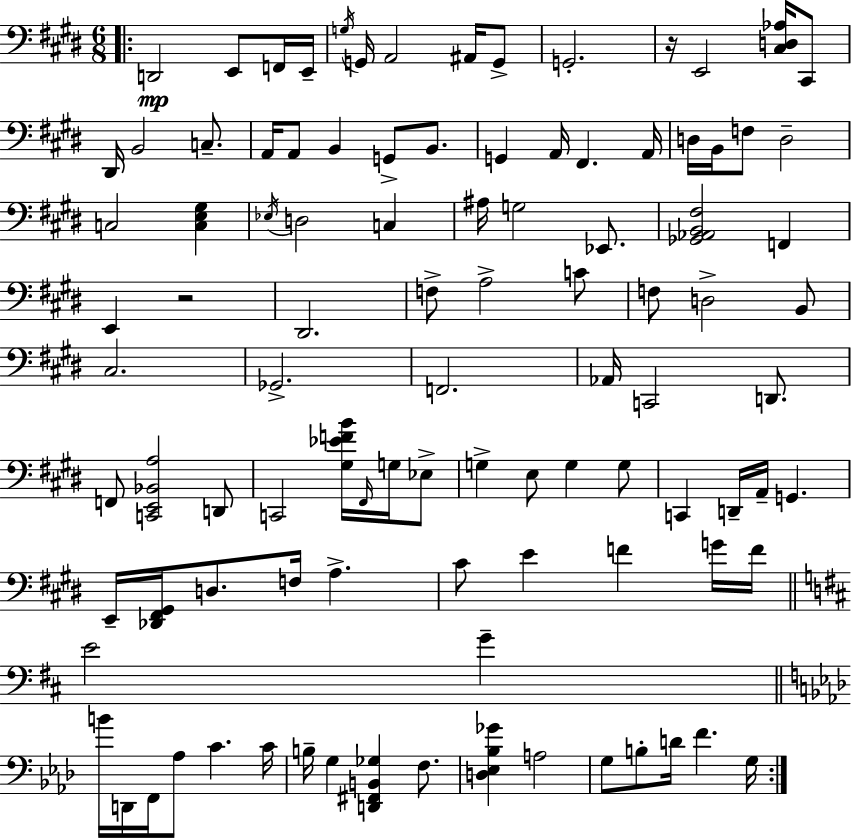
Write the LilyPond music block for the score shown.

{
  \clef bass
  \numericTimeSignature
  \time 6/8
  \key e \major
  \repeat volta 2 { \bar ".|:" d,2\mp e,8 f,16 e,16-- | \acciaccatura { g16 } g,16 a,2 ais,16 g,8-> | g,2.-. | r16 e,2 <cis d aes>16 cis,8 | \break dis,16 b,2 c8.-- | a,16 a,8 b,4 g,8-> b,8. | g,4 a,16 fis,4. a,16 | d16 b,16 f8 d2-- | \break c2 <c e gis>4 | \acciaccatura { ees16 } d2 c4 | ais16 g2 ees,8. | <ges, aes, b, fis>2 f,4 | \break e,4 r2 | dis,2. | f8-> a2-> c'8 | f8 d2-> b,8 | \break cis2. | ges,2.-> | f,2. | aes,16 c,2 d,8. | \break f,8 <c, e, bes, a>2 d,8 | c,2 <gis ees' f' b'>16 \grace { fis,16 } g16 ees8-> | g4-> e8 g4 g8 | c,4 d,16-- a,16-- g,4. | \break e,16-- <des, fis, gis,>16 d8. f16 a4.-> | cis'8 e'4 f'4 g'16 f'16 | \bar "||" \break \key d \major e'2 g'4-- | \bar "||" \break \key aes \major b'16 d,16 f,16 aes8 c'4. c'16 | b16-- g4 <d, fis, b, ges>4 f8. | <d ees bes ges'>4 a2 | g8 b8-. d'16 f'4. g16 | \break }
}